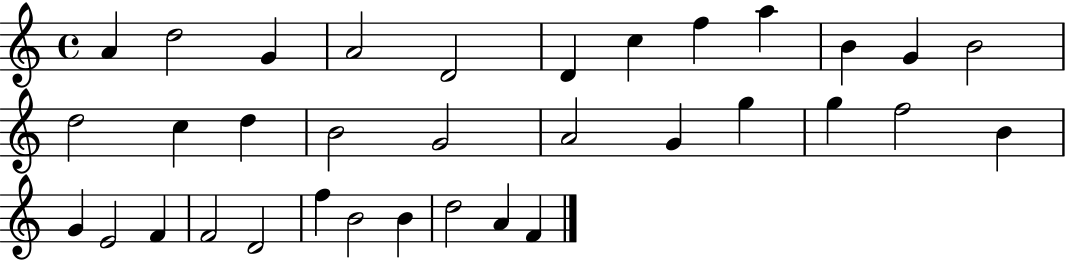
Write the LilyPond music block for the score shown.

{
  \clef treble
  \time 4/4
  \defaultTimeSignature
  \key c \major
  a'4 d''2 g'4 | a'2 d'2 | d'4 c''4 f''4 a''4 | b'4 g'4 b'2 | \break d''2 c''4 d''4 | b'2 g'2 | a'2 g'4 g''4 | g''4 f''2 b'4 | \break g'4 e'2 f'4 | f'2 d'2 | f''4 b'2 b'4 | d''2 a'4 f'4 | \break \bar "|."
}